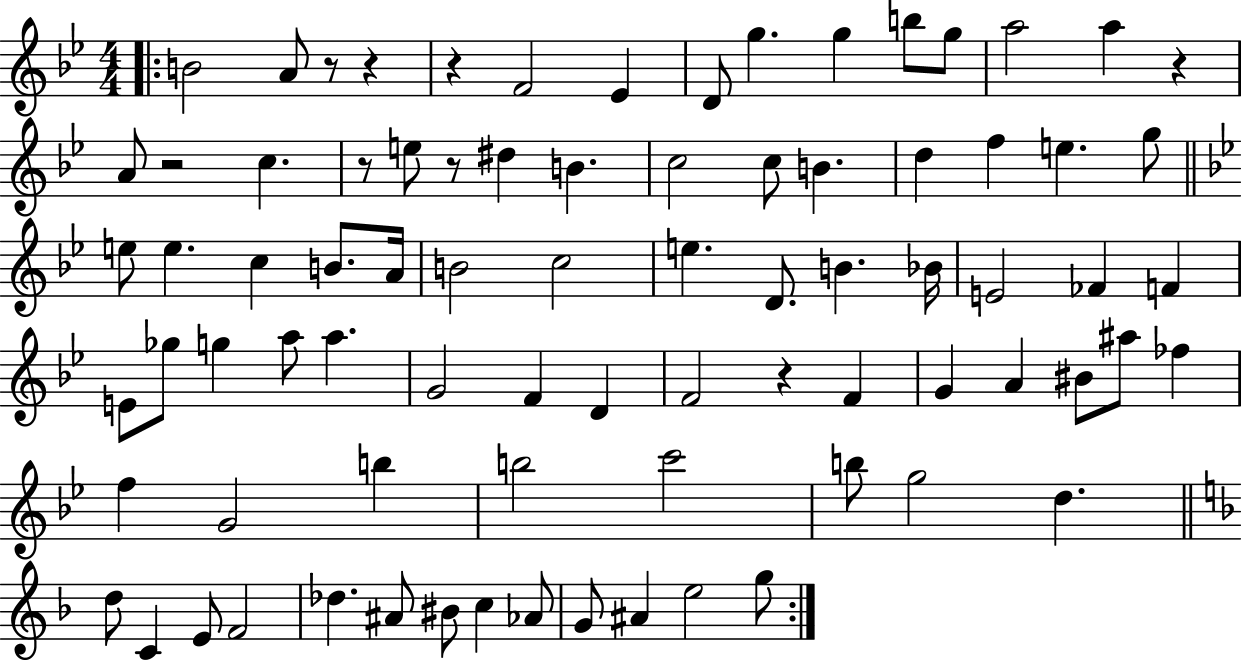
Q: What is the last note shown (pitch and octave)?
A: G5